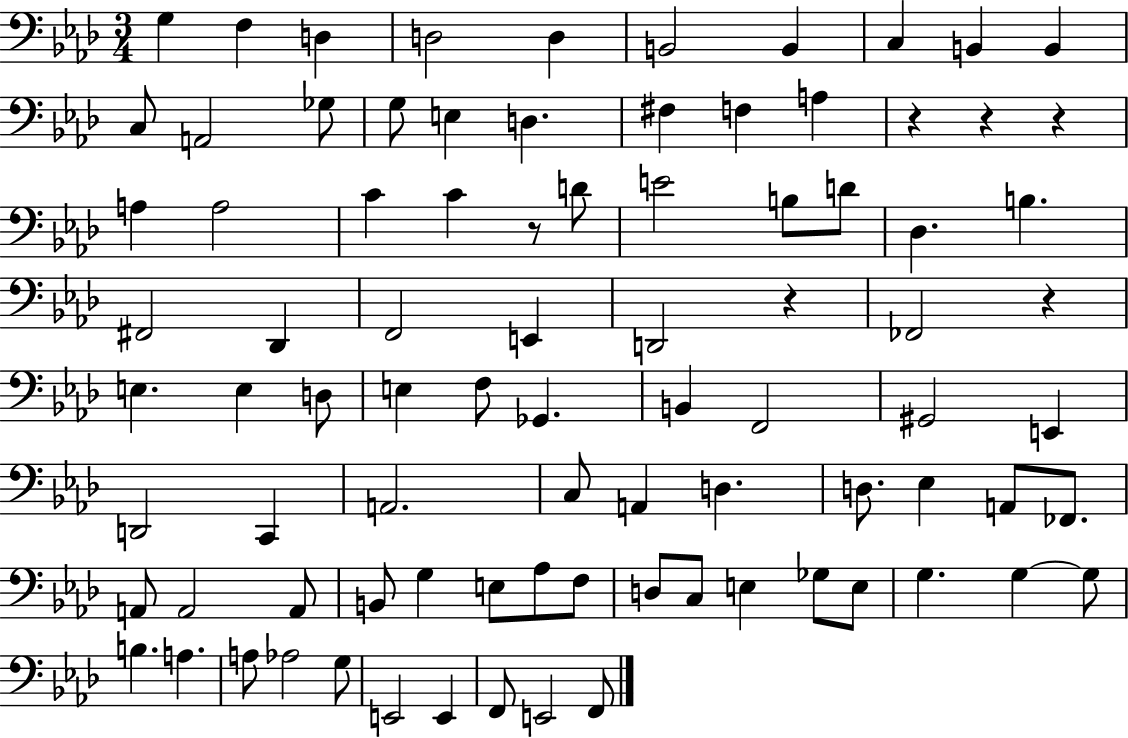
G3/q F3/q D3/q D3/h D3/q B2/h B2/q C3/q B2/q B2/q C3/e A2/h Gb3/e G3/e E3/q D3/q. F#3/q F3/q A3/q R/q R/q R/q A3/q A3/h C4/q C4/q R/e D4/e E4/h B3/e D4/e Db3/q. B3/q. F#2/h Db2/q F2/h E2/q D2/h R/q Fb2/h R/q E3/q. E3/q D3/e E3/q F3/e Gb2/q. B2/q F2/h G#2/h E2/q D2/h C2/q A2/h. C3/e A2/q D3/q. D3/e. Eb3/q A2/e Fb2/e. A2/e A2/h A2/e B2/e G3/q E3/e Ab3/e F3/e D3/e C3/e E3/q Gb3/e E3/e G3/q. G3/q G3/e B3/q. A3/q. A3/e Ab3/h G3/e E2/h E2/q F2/e E2/h F2/e